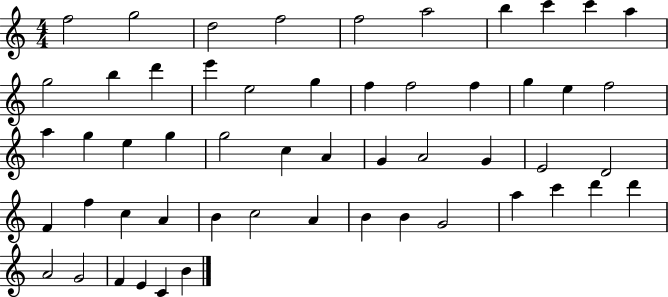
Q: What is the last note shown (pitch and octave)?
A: B4